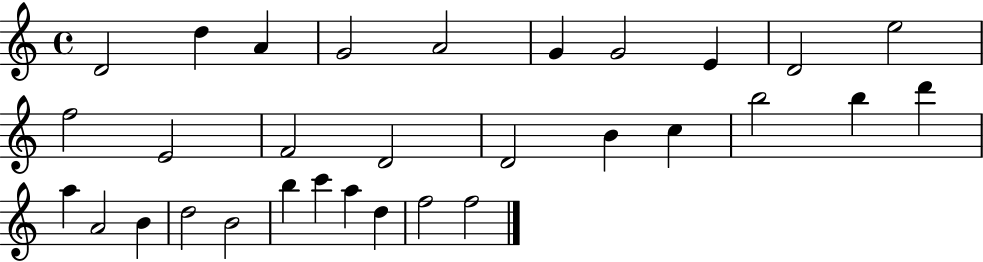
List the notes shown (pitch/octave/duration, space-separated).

D4/h D5/q A4/q G4/h A4/h G4/q G4/h E4/q D4/h E5/h F5/h E4/h F4/h D4/h D4/h B4/q C5/q B5/h B5/q D6/q A5/q A4/h B4/q D5/h B4/h B5/q C6/q A5/q D5/q F5/h F5/h